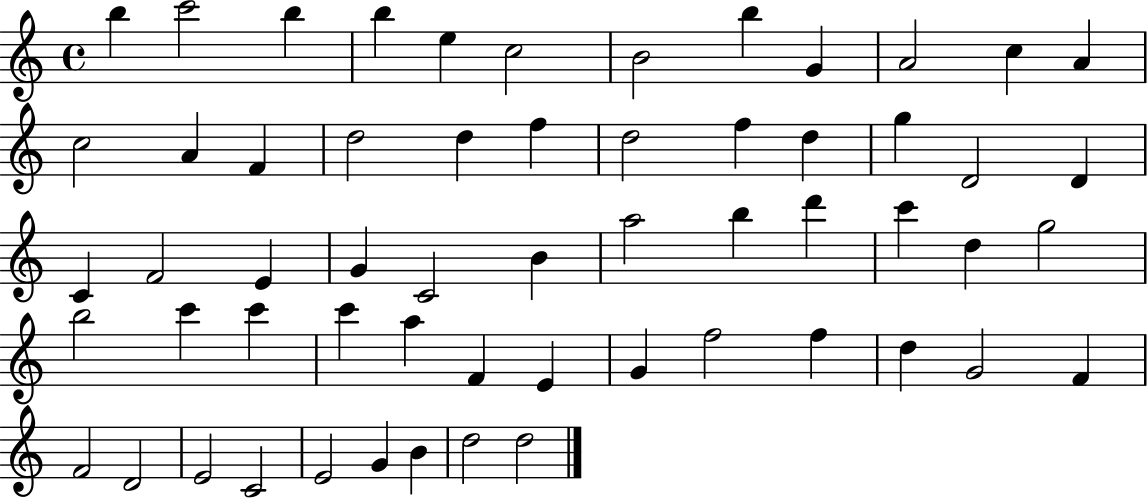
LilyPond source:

{
  \clef treble
  \time 4/4
  \defaultTimeSignature
  \key c \major
  b''4 c'''2 b''4 | b''4 e''4 c''2 | b'2 b''4 g'4 | a'2 c''4 a'4 | \break c''2 a'4 f'4 | d''2 d''4 f''4 | d''2 f''4 d''4 | g''4 d'2 d'4 | \break c'4 f'2 e'4 | g'4 c'2 b'4 | a''2 b''4 d'''4 | c'''4 d''4 g''2 | \break b''2 c'''4 c'''4 | c'''4 a''4 f'4 e'4 | g'4 f''2 f''4 | d''4 g'2 f'4 | \break f'2 d'2 | e'2 c'2 | e'2 g'4 b'4 | d''2 d''2 | \break \bar "|."
}